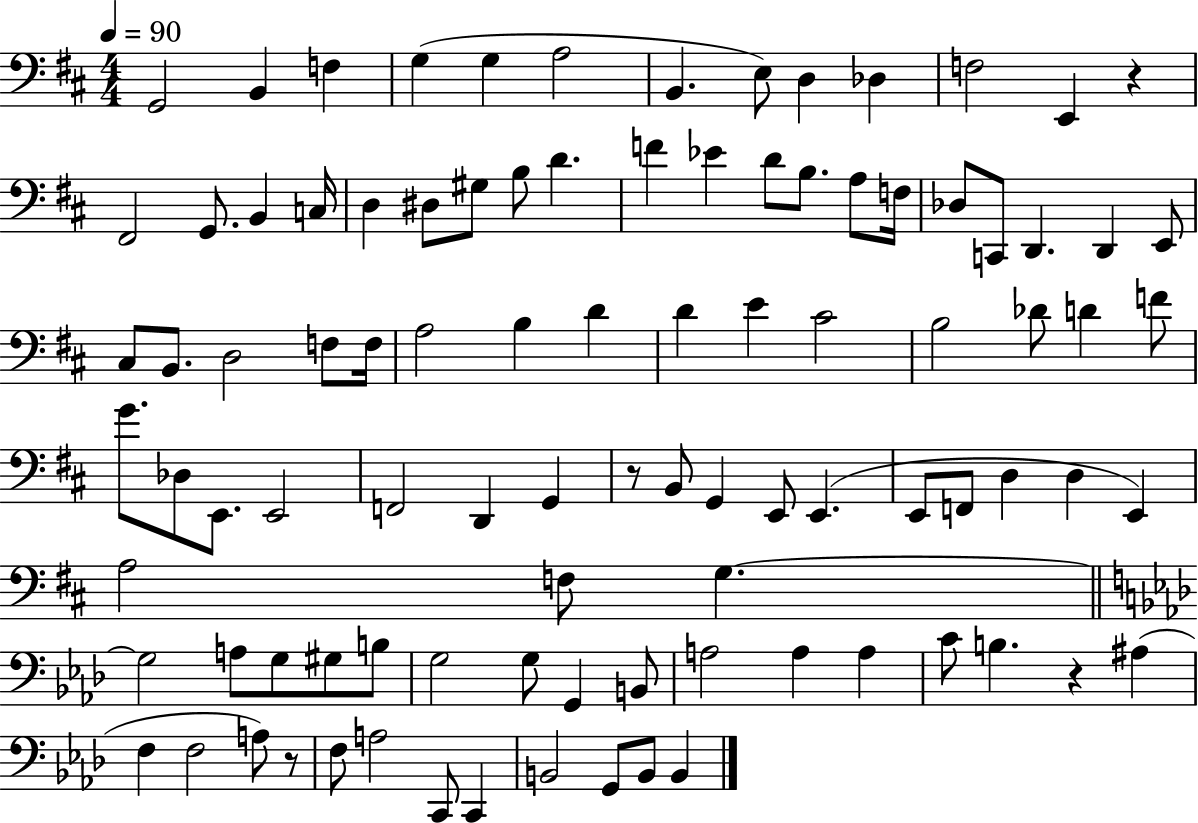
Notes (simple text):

G2/h B2/q F3/q G3/q G3/q A3/h B2/q. E3/e D3/q Db3/q F3/h E2/q R/q F#2/h G2/e. B2/q C3/s D3/q D#3/e G#3/e B3/e D4/q. F4/q Eb4/q D4/e B3/e. A3/e F3/s Db3/e C2/e D2/q. D2/q E2/e C#3/e B2/e. D3/h F3/e F3/s A3/h B3/q D4/q D4/q E4/q C#4/h B3/h Db4/e D4/q F4/e G4/e. Db3/e E2/e. E2/h F2/h D2/q G2/q R/e B2/e G2/q E2/e E2/q. E2/e F2/e D3/q D3/q E2/q A3/h F3/e G3/q. G3/h A3/e G3/e G#3/e B3/e G3/h G3/e G2/q B2/e A3/h A3/q A3/q C4/e B3/q. R/q A#3/q F3/q F3/h A3/e R/e F3/e A3/h C2/e C2/q B2/h G2/e B2/e B2/q